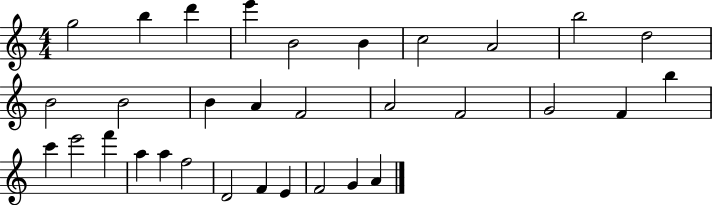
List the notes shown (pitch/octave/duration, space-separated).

G5/h B5/q D6/q E6/q B4/h B4/q C5/h A4/h B5/h D5/h B4/h B4/h B4/q A4/q F4/h A4/h F4/h G4/h F4/q B5/q C6/q E6/h F6/q A5/q A5/q F5/h D4/h F4/q E4/q F4/h G4/q A4/q